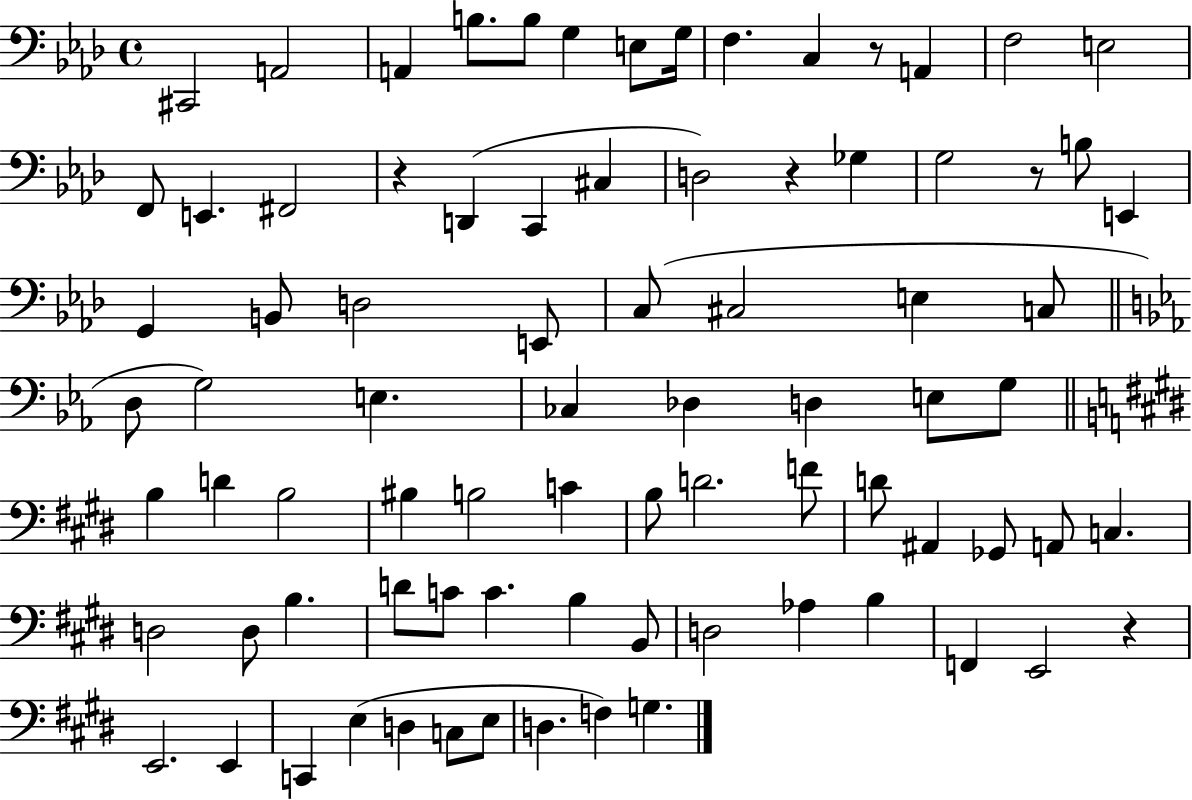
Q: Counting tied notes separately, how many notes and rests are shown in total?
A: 82